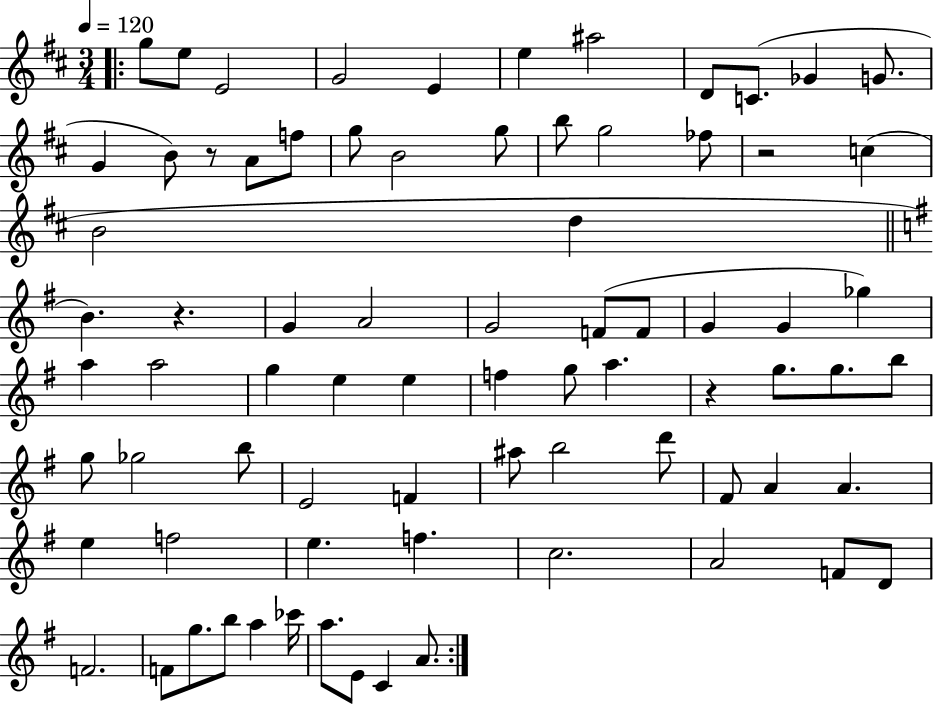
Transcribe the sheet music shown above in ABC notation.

X:1
T:
M:3/4
L:1/8
Q:1/4=120
K:D
|: g e E4 | G4 E2 | e2 ^a4 | D (=C3/2 _G2 =G3/2 |
G2 B) z A =f | g B4 g | b g4 _f | z4 (=c2 |
B4 d2 ||
K:G
B3) z3 | G2 A4 | G4 (=F =F | G2 G2 _g2) |
a2 a4 | g2 e2 e2 | =f2 g a3 | z2 g3/2 g3/2 b |
g _g4 b | E4 =F2 | ^a b4 d' | F A2 A3 |
e2 =f4 | e3 =f3 | c6 | A4 =F D |
=F6 | =F g3/2 b a2 _c'/2 | a3/2 E C2 A3/2 :|